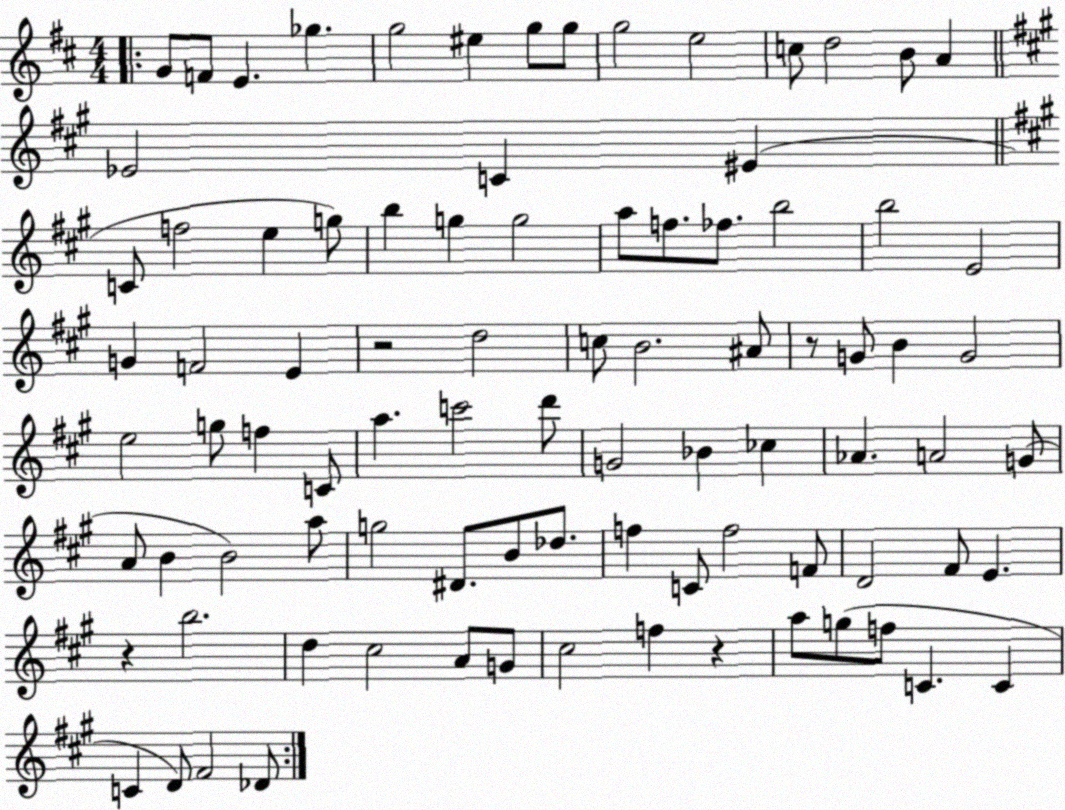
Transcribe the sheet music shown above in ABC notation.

X:1
T:
M:4/4
L:1/8
K:D
|: G =F E3 _g3 | g4 ^e2 g g | g4 e4 | =c d4 B A2 ||
K:A
_E4 =C2 (^E2 ||
K:A
=C =f4 e2 =g) | b2 =g2 =g4 | a =f3/2 _f3/2 b4 | b4 E4 |
=G2 =F4 E2 | z4 d4 | =c B6 ^A | z =G B2 =G4 |
e4 =g =f2 =C | a3 =c'4 d' | =G4 _B2 _c2 | _A3 =A4 (=G |
A B2 B4) a | =g4 ^D3/2 B _d3/2 | =f2 =C =f4 =F | D4 F E3 |
z2 b6 | d2 c4 A =G | c4 =f2 z2 | a (=g =f =C3 =C2 |
=C2 D) F4 _D :|